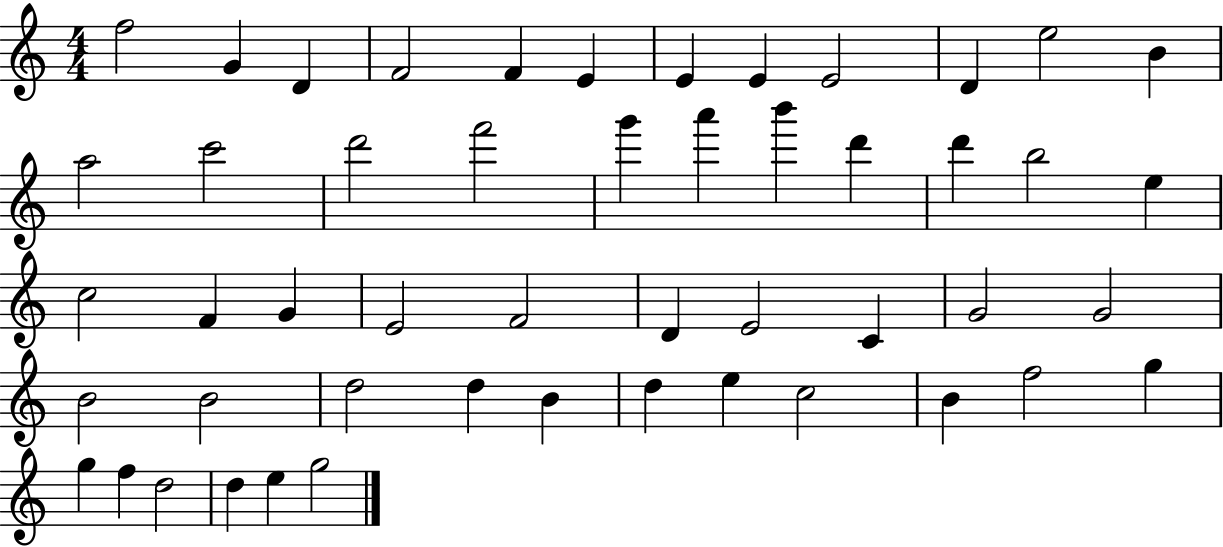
F5/h G4/q D4/q F4/h F4/q E4/q E4/q E4/q E4/h D4/q E5/h B4/q A5/h C6/h D6/h F6/h G6/q A6/q B6/q D6/q D6/q B5/h E5/q C5/h F4/q G4/q E4/h F4/h D4/q E4/h C4/q G4/h G4/h B4/h B4/h D5/h D5/q B4/q D5/q E5/q C5/h B4/q F5/h G5/q G5/q F5/q D5/h D5/q E5/q G5/h